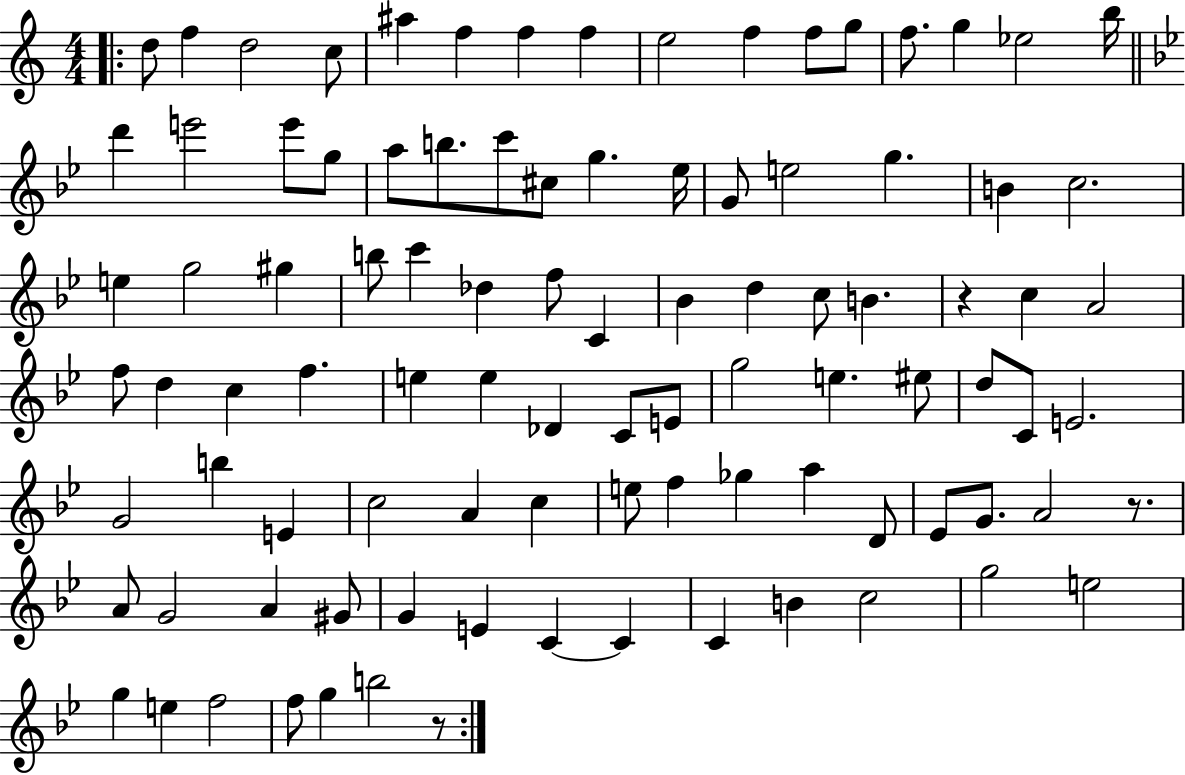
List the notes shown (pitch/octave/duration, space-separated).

D5/e F5/q D5/h C5/e A#5/q F5/q F5/q F5/q E5/h F5/q F5/e G5/e F5/e. G5/q Eb5/h B5/s D6/q E6/h E6/e G5/e A5/e B5/e. C6/e C#5/e G5/q. Eb5/s G4/e E5/h G5/q. B4/q C5/h. E5/q G5/h G#5/q B5/e C6/q Db5/q F5/e C4/q Bb4/q D5/q C5/e B4/q. R/q C5/q A4/h F5/e D5/q C5/q F5/q. E5/q E5/q Db4/q C4/e E4/e G5/h E5/q. E#5/e D5/e C4/e E4/h. G4/h B5/q E4/q C5/h A4/q C5/q E5/e F5/q Gb5/q A5/q D4/e Eb4/e G4/e. A4/h R/e. A4/e G4/h A4/q G#4/e G4/q E4/q C4/q C4/q C4/q B4/q C5/h G5/h E5/h G5/q E5/q F5/h F5/e G5/q B5/h R/e